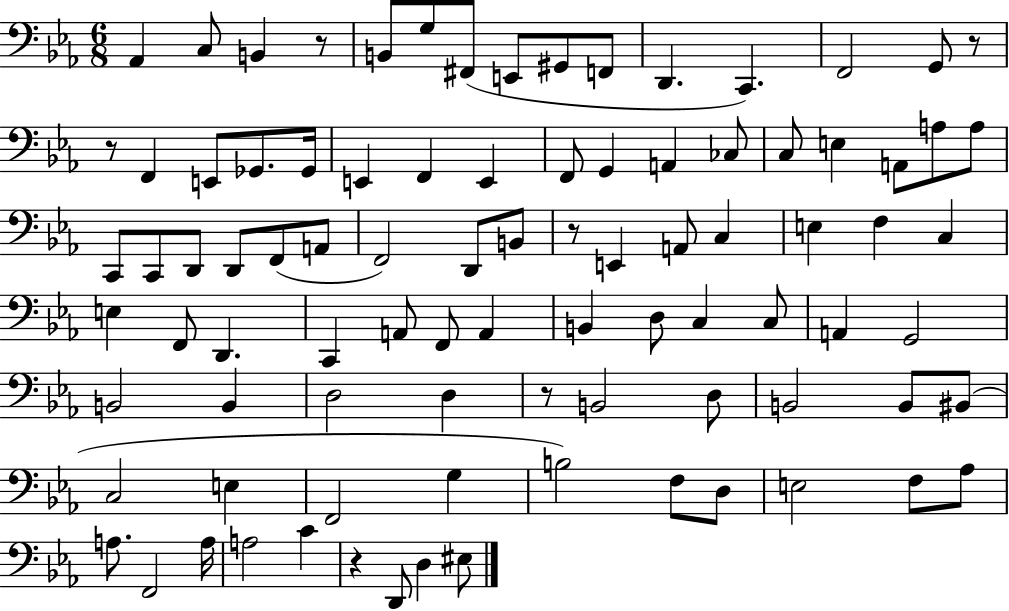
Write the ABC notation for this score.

X:1
T:
M:6/8
L:1/8
K:Eb clef=bass
A,,2 C, =B,,2 z | =B,, G, (^F,, =E,, ^G,, =F,, | D,,3 C,,3) | F,,4 G,, z |
z F,,2 =E,, _G,,3/2 _G,,/2 | =E,,2 F,,2 =E,,2 | F,, G,,2 =A,,2 _C, | C, =E,2 =A,, =A, =A, |
C,, C,, D,, D,, (F,, =A,, | F,,4) D,, =B,, | z =E,,2 =A,, C,2 | =E,2 F,2 C,2 |
=E,2 F,, D,,3 | C,,2 =A,, F,, =A,,2 | =B,,2 D, C,2 C, | =A,,2 G,,4 |
=B,,4 =B,,2 | D,4 D,2 | z =B,,4 D, | =B,,4 =B,, (^B,, |
C,4 =E,2 | F,,4 G,2 | =B,4) F, D, | =E,4 F, A, |
=A,3/2 F,,4 =A,/2 | =A,4 C2 | z2 D,, D,2 ^E, |]